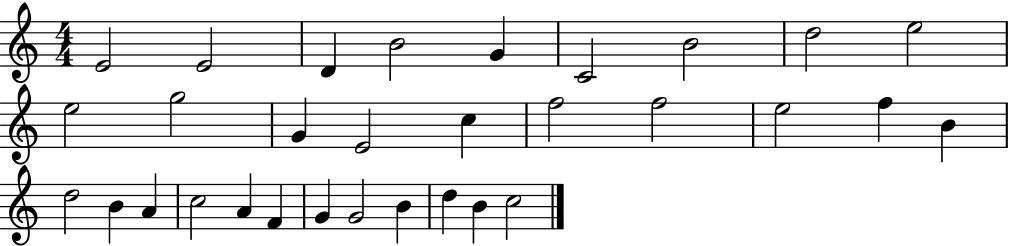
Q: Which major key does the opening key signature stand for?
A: C major